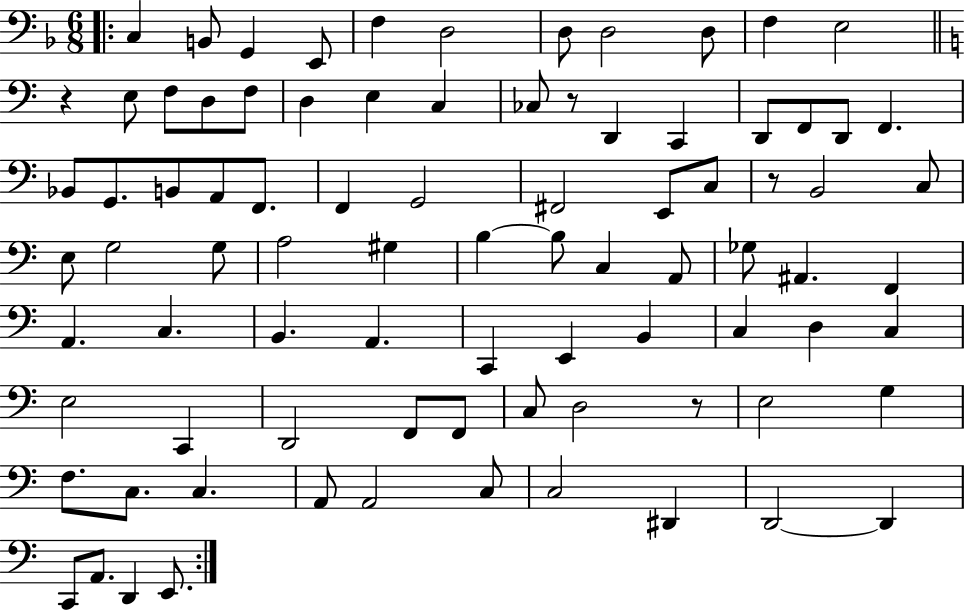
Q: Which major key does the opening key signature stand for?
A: F major